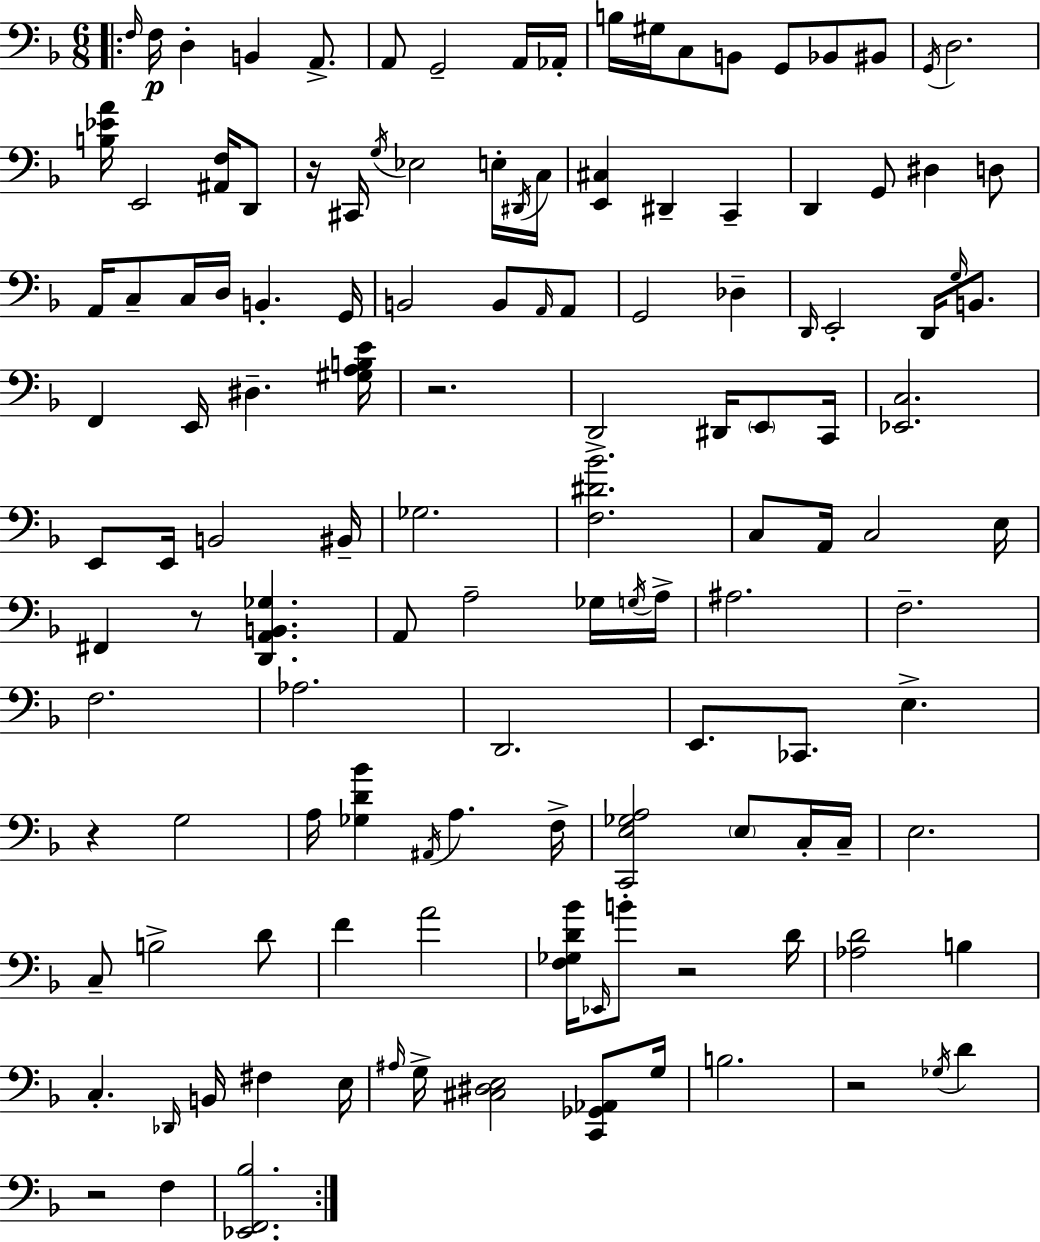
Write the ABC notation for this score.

X:1
T:
M:6/8
L:1/8
K:Dm clef=bass
|: {F,/2} !p!F,/2 .D,2 =B,,2 !accent!A,,3/2 | A,, !tenuto!G,,4 A,,/2 ._A,,/2 | =B,/2 ^G,/2 C, =B,, =G,, _B,, ^B,, | {/G,,/2} D,6 |
[=B,_EA]/2 =E,,4 [^A,,F,]/2 D,, | z/2 ^C,,/2 {/G,/2} _E,4 .=E,/2 {/^D,,/2} =C,/2 | [E,,^C,]2 !tenuto!^D,,2 !tenuto!=C,,2 | D,,2 G,, ^D,2 =D, |
A,,/2 !tenuto!C, C,/2 D,/2 .=B,,3 G,,/2 | =B,,4 =B,, {A,,/2} A,, | G,,4 !tenuto!_D,2 | {D,,/2} .E,,4 D,,/2 {G,/2} =B,,3/2 |
F,,2 E,,/2 !tenuto!^D,3 [^G,A,=B,E]/2 | z6 | !accent!D,,4 ^D,,/2 E,, C,,/2 | [_E,,C,]6 |
E,, E,,/2 =B,,4 !tenuto!^B,,/2 | _G,6 | [F,^DB]6 | C, A,,/2 C,4 E,/2 |
^F,,2 z [D,,A,,=B,,_G,]3 | A,, !tenuto!A,4 _G,/2 {/=G,/2} !accent!A,/2 | ^A,6 | !tenuto!F,6 |
F,6 | _A,6 | D,,6 | E,,3/2 _C,,3/2 !accent!E,3 |
z2 G,4 | A,/2 [_G,DB]2 {/^A,,/2} =A,3 !accent!F,/2 | [C,,E,_G,A,]4 E, .C,/2 !tenuto!C,/2 | E,6 |
!tenuto!C, !accent!=B,4 D | F2 A4 | [F,_G,DB]/2 {_E,,/2} .=B z4 D/2 | [_A,D]4 =B,2 |
.C,3 {_D,,/2} =B,,/2 ^F,2 E,/2 | {^A,/2} !accent!G,/2 [^C,^D,E,]4 [=C,,_G,,_A,,] =G,/2 | =B,6 | z4 {/_G,/2} D2 |
z4 F,2 | [_E,,F,,B,]6 :|